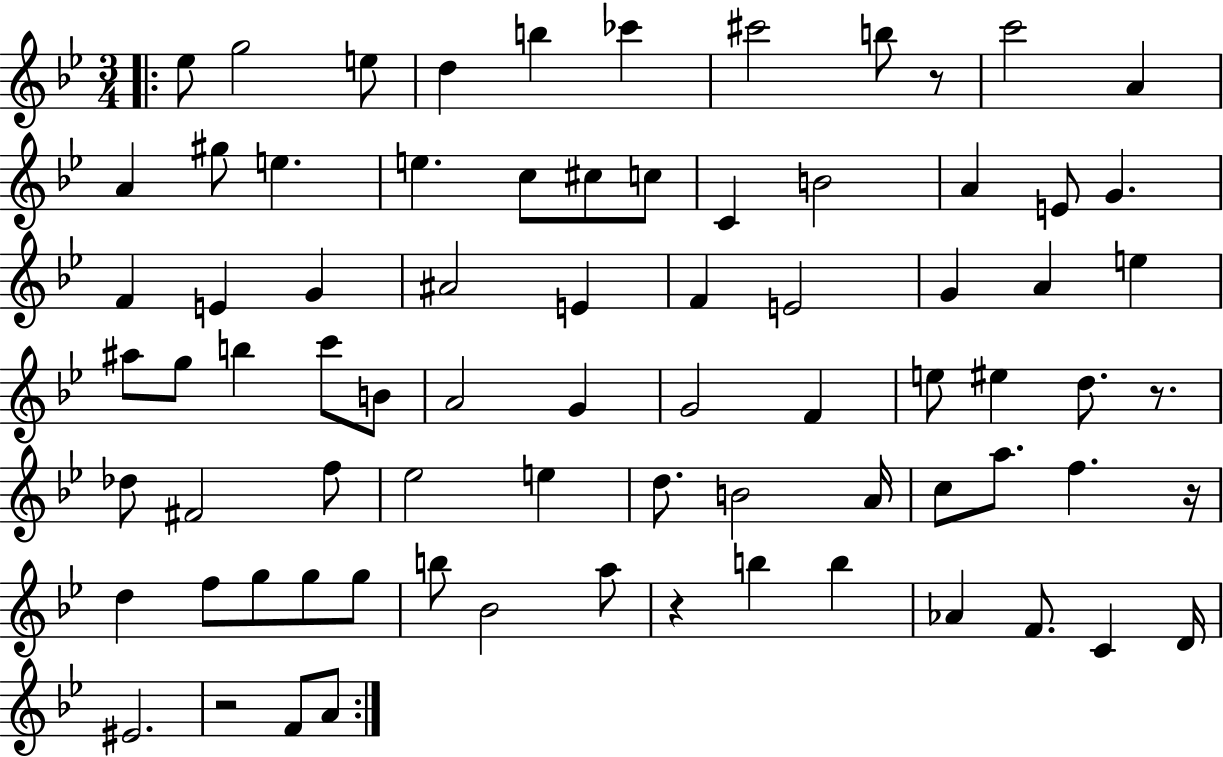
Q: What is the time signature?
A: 3/4